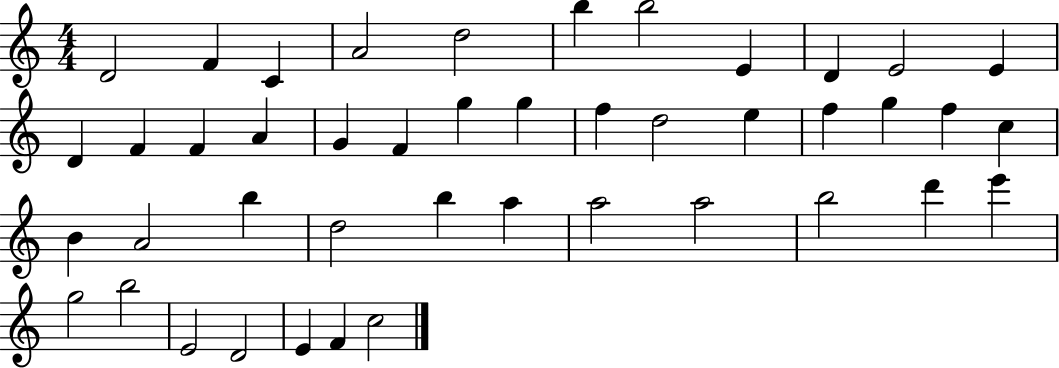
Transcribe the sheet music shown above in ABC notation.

X:1
T:
M:4/4
L:1/8
K:C
D4 F2 C2 | A4 d4 | b2 b4 E2 | D2 E4 E2 |
D2 F2 F2 A2 | G2 F2 g2 g2 | f2 d4 e2 | f2 g2 f2 c2 |
B2 A4 b2 | d4 b2 a2 | a4 a4 | b4 d'2 e'2 |
g4 b4 | E4 D4 | E2 F2 c4 |]